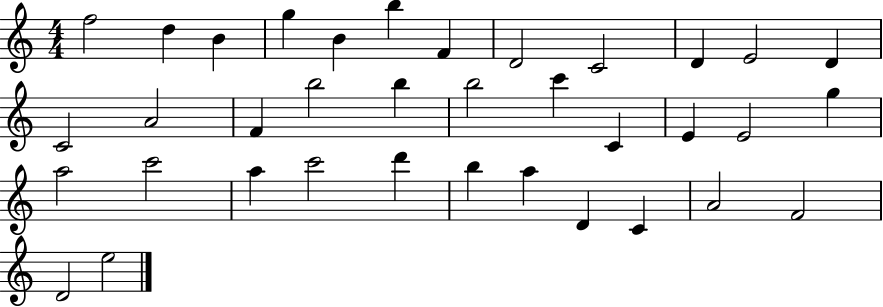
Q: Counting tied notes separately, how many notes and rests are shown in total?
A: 36